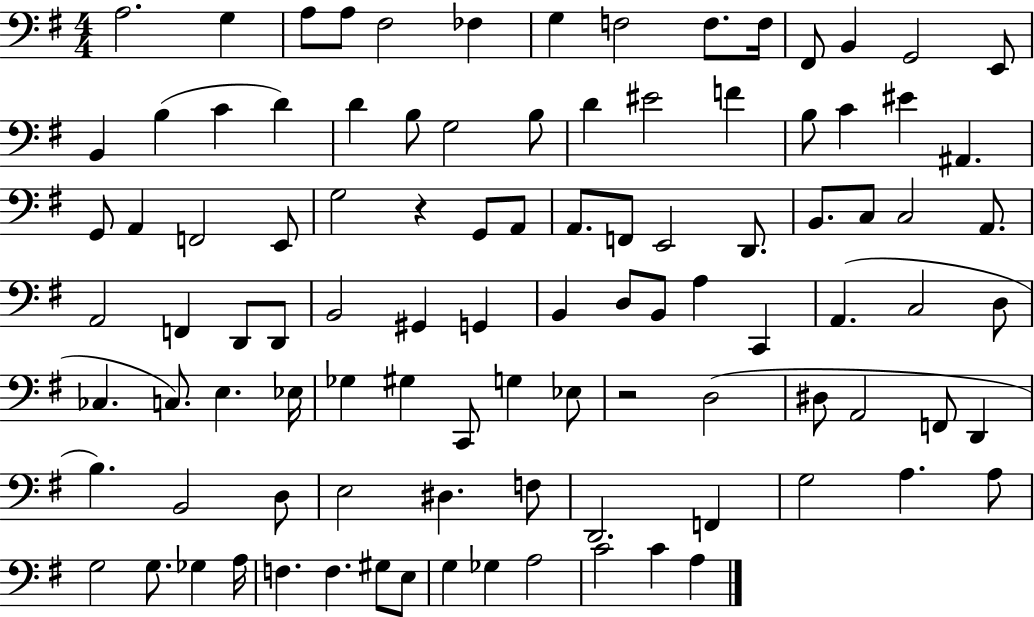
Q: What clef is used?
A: bass